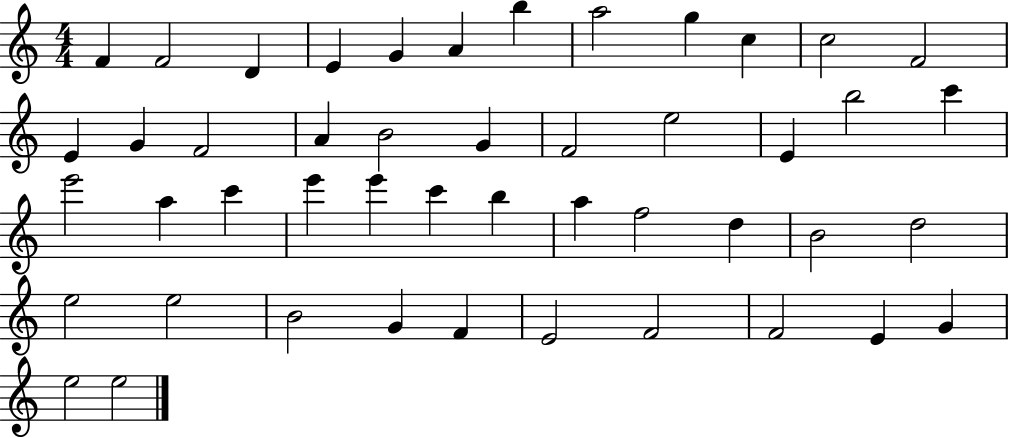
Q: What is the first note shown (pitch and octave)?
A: F4